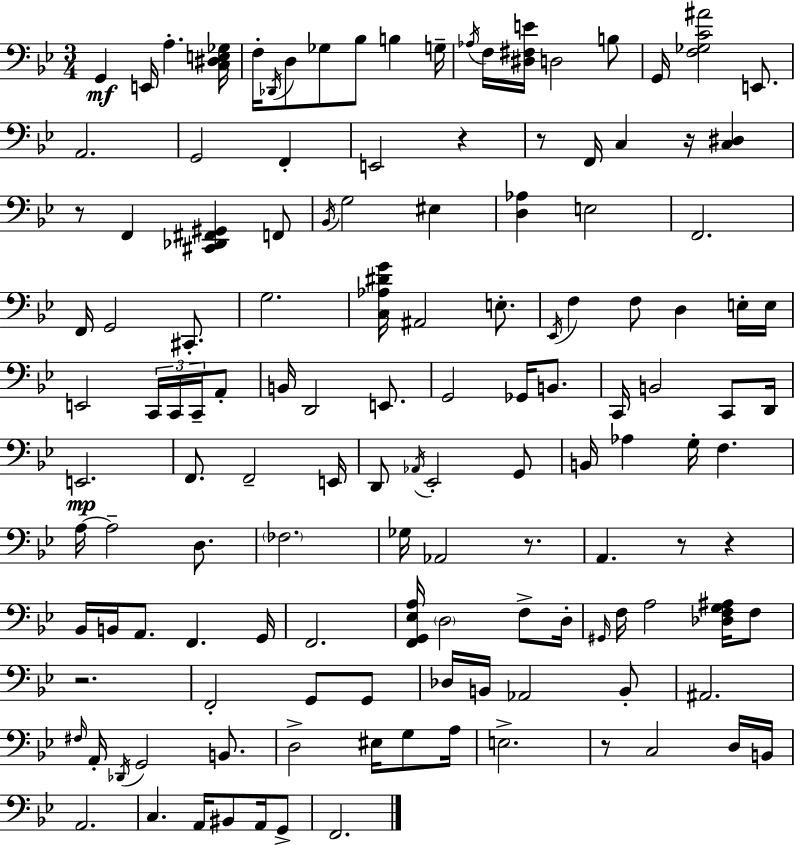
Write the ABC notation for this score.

X:1
T:
M:3/4
L:1/8
K:Gm clef=bass
!mf!G,,2 =E,,/2 .A,3 [C,^D,=E,_G,]/2 | .F,/2 {/_D,,/2} =D, _G, B, =B,2 !tenuto!=G,/2 | {/_A,/2} F,/2 [^D,^F,=E]/2 =D,4 =B, | G,,/2 [F,_G,C^A]4 =E,,3/2 |
A,,6 | G,,4 .F,,2 | =E,,4 z2 | z F,,/2 C,2 z/2 [C,^D,]2 |
z F,,2 [^C,,_D,,^F,,^G,,]2 =F,, | {/B,,/2} G,4 ^E,2 | [D,_A,]2 =E,4 | F,,6 |
F,,/2 G,,4 .^C,,3/2 | G,6 | [C,_A,^DG]/2 ^A,,4 .=E,3/2 | {/E,,/2} F,2 F, D,2 .=E,/2 =E,/2 |
=E,,4 (3C,,/2 C,,/2 !tenuto!C,,/2 .A,, | =B,,/2 D,,4 =E,,3/2 | G,,4 _G,,/2 =B,,3/2 | C,,/2 =B,,4 C,, D,,/2 |
!mp!=E,,6 | F,,3/2 !tenuto!F,,4 =E,,/2 | D,, {/_A,,/2} .E,,4 G,, | =B,,/2 _A,2 .G,/2 F,3 |
A,/2- !tenuto!A,4 D,3/2 | _F,6 | _G,/2 _A,,4 z3/2 | A,,3 z z2 |
B,,/2 =B,,/2 A,,3/2 F,,3 G,,/2 | F,,6 | [F,,G,,E,A,]/2 D,4 !accent!F, .D,/2 | {^G,,/2} F,/2 A,4 [_D,F,=G,^A,]/2 F, |
z6 | .F,,4 G,, G,, | _D,/2 =B,,/2 _A,,4 .=B,, | ^A,,6 |
{^F,/2} .A,,/2 {/_D,,/2} G,,4 =B,,3/2 | !accent!D,4 ^E,/2 G, A,/2 | !accent!=E,6 | z C,4 D,/2 =B,,/2 |
A,,6 | C,3 A,,/2 ^B,, A,,/2 !accent!G,, | F,,6 |]